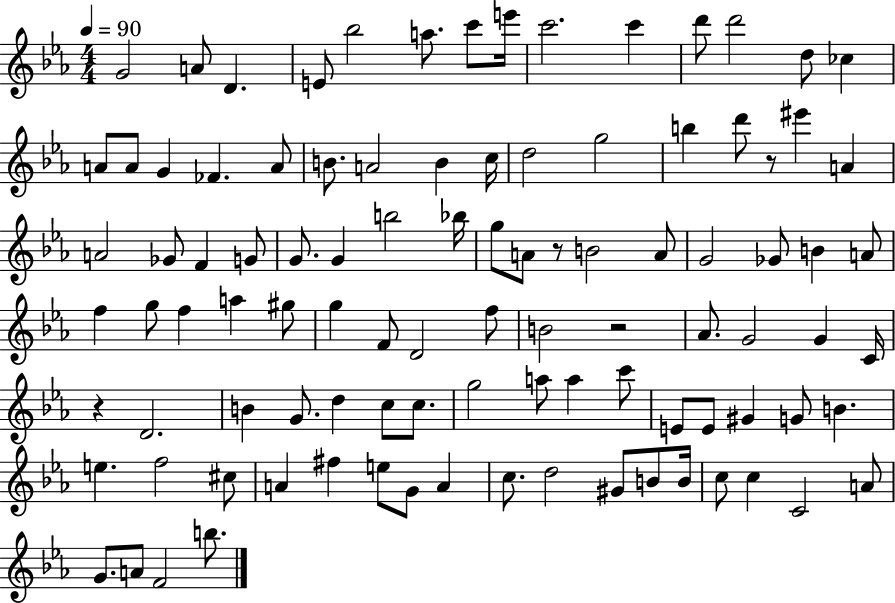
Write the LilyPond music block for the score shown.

{
  \clef treble
  \numericTimeSignature
  \time 4/4
  \key ees \major
  \tempo 4 = 90
  g'2 a'8 d'4. | e'8 bes''2 a''8. c'''8 e'''16 | c'''2. c'''4 | d'''8 d'''2 d''8 ces''4 | \break a'8 a'8 g'4 fes'4. a'8 | b'8. a'2 b'4 c''16 | d''2 g''2 | b''4 d'''8 r8 eis'''4 a'4 | \break a'2 ges'8 f'4 g'8 | g'8. g'4 b''2 bes''16 | g''8 a'8 r8 b'2 a'8 | g'2 ges'8 b'4 a'8 | \break f''4 g''8 f''4 a''4 gis''8 | g''4 f'8 d'2 f''8 | b'2 r2 | aes'8. g'2 g'4 c'16 | \break r4 d'2. | b'4 g'8. d''4 c''8 c''8. | g''2 a''8 a''4 c'''8 | e'8 e'8 gis'4 g'8 b'4. | \break e''4. f''2 cis''8 | a'4 fis''4 e''8 g'8 a'4 | c''8. d''2 gis'8 b'8 b'16 | c''8 c''4 c'2 a'8 | \break g'8. a'8 f'2 b''8. | \bar "|."
}